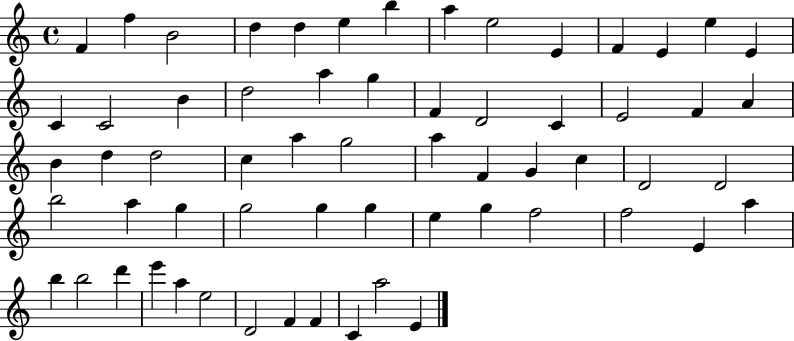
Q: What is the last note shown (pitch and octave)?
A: E4